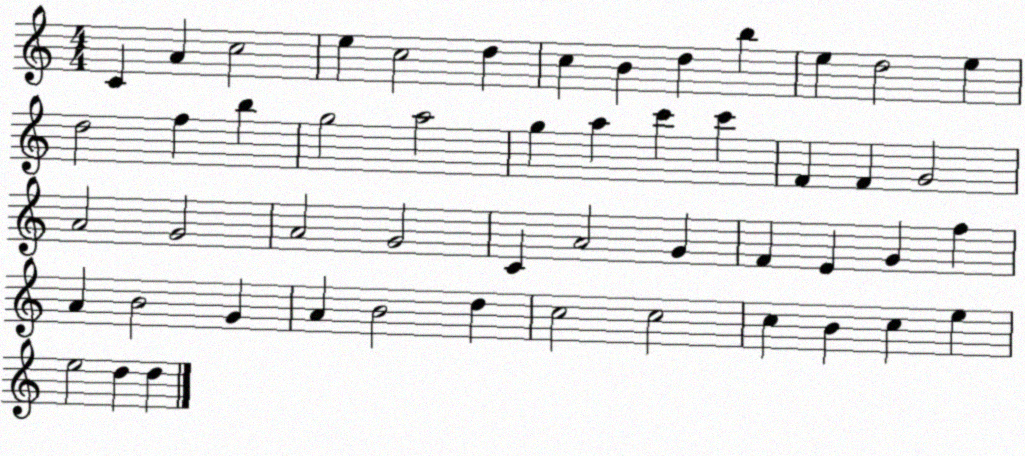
X:1
T:
M:4/4
L:1/8
K:C
C2 A2 c4 | e2 c4 d2 | c2 B2 d2 b2 | e2 d4 e2 |
d4 f2 b2 | g4 a4 | g2 a2 c'2 c'2 | F2 F2 G4 |
A4 G4 | A4 G4 | C2 A4 G2 | F2 E2 G2 f2 |
A2 B4 G2 | A2 B4 d2 | c4 c4 | c2 B2 c2 e2 |
e4 d2 d2 |]